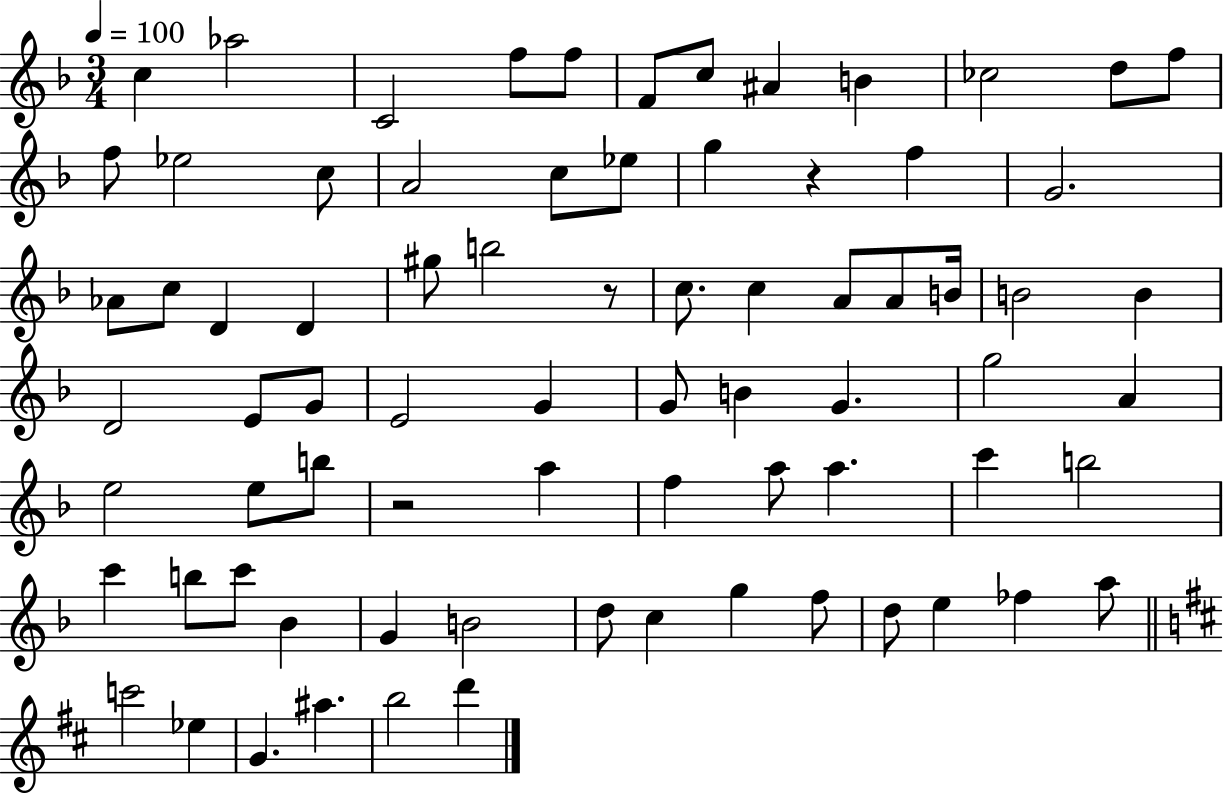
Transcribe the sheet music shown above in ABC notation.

X:1
T:
M:3/4
L:1/8
Q:1/4=100
K:F
c2 _a4 | C4 f f | F c ^A2 =B2 | _c4 d f |
f _e4 c | A4 c _e | g2 z2 f2 | G6 |
_A c D2 D2 | ^g =b4 z | c3/2 c2 A A =B/2 | =B4 =B2 |
D4 E G | E4 G2 | G =B2 G3 | g4 A2 |
e4 e =b | z4 a2 | f2 a a3 | c'2 =b4 |
c'2 =b c' _B2 | G2 =B4 | d c2 g2 f | d e2 _f2 a ||
K:D
=c'4 _e2 | G3 ^a3 | b4 d'2 |]